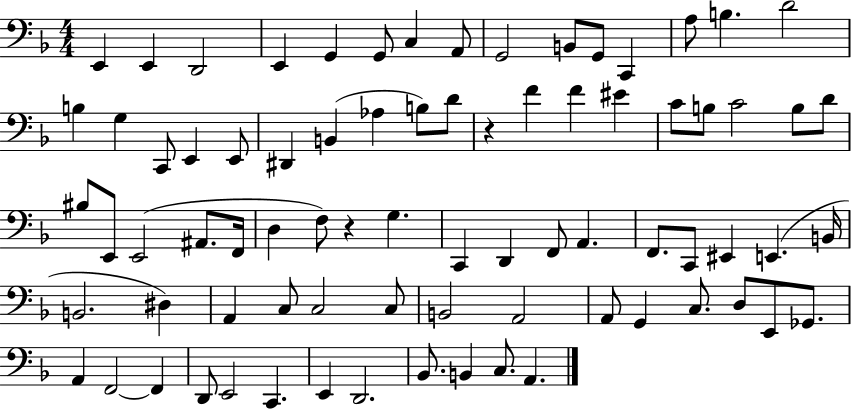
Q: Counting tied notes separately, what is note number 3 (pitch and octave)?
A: D2